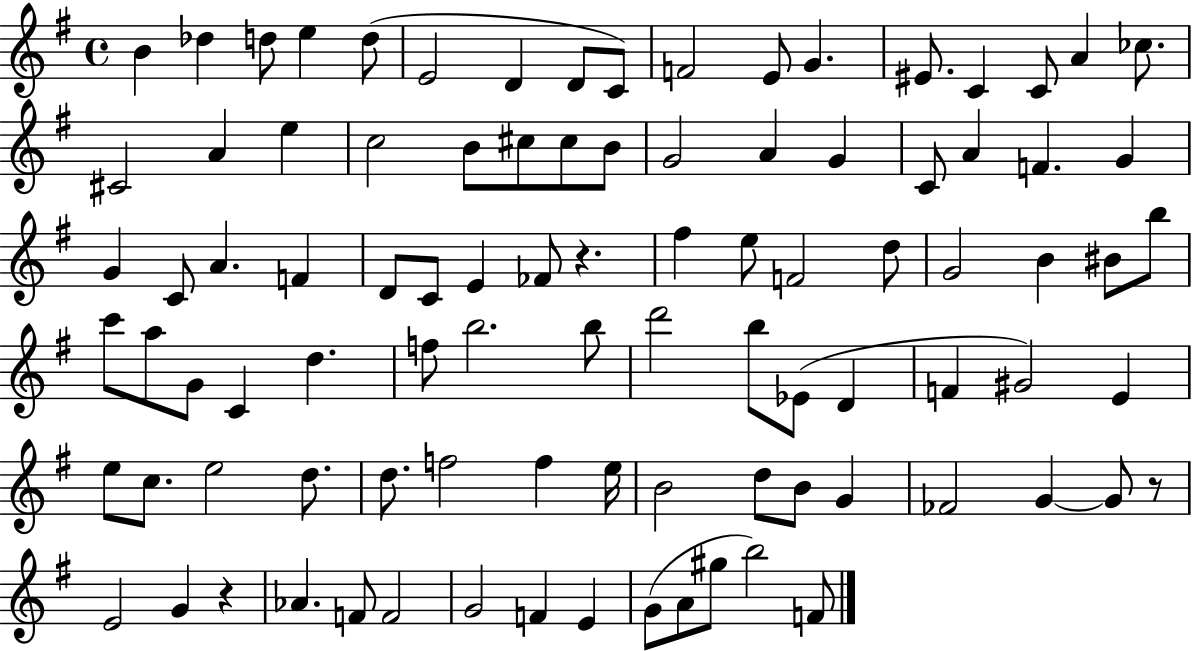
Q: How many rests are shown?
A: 3